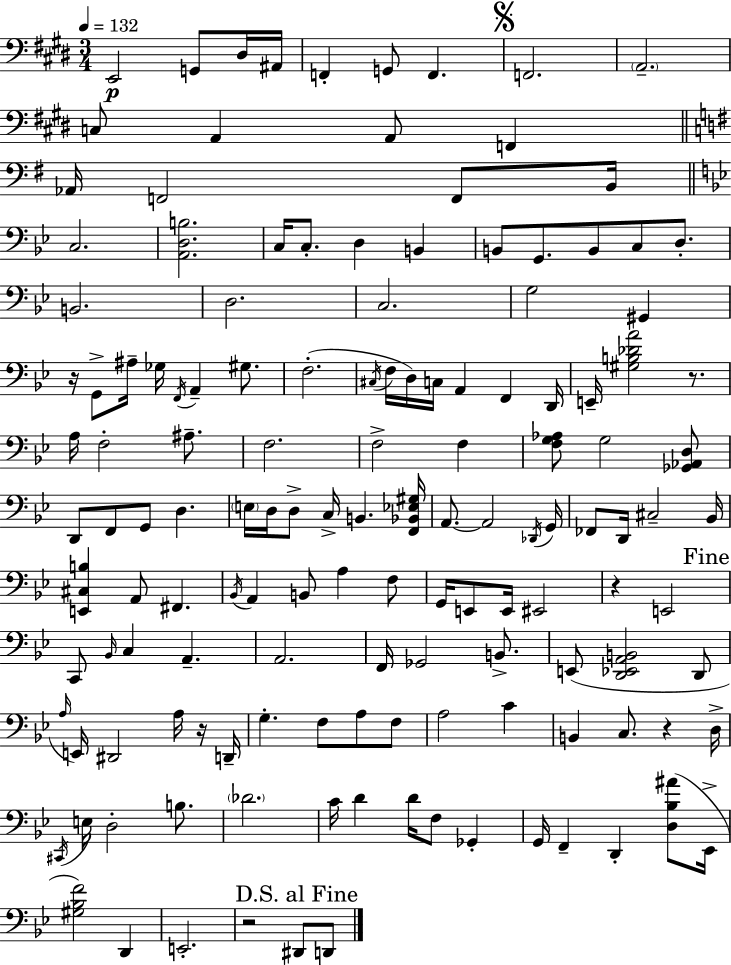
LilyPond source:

{
  \clef bass
  \numericTimeSignature
  \time 3/4
  \key e \major
  \tempo 4 = 132
  e,2\p g,8 dis16 ais,16 | f,4-. g,8 f,4. | \mark \markup { \musicglyph "scripts.segno" } f,2. | \parenthesize a,2.-- | \break c8 a,4 a,8 f,4 | \bar "||" \break \key g \major aes,16 f,2 f,8 b,16 | \bar "||" \break \key g \minor c2. | <a, d b>2. | c16 c8.-. d4 b,4 | b,8 g,8. b,8 c8 d8.-. | \break b,2. | d2. | c2. | g2 gis,4 | \break r16 g,8-> ais16-- ges16 \acciaccatura { f,16 } a,4-- gis8. | f2.-.( | \acciaccatura { cis16 } f16 d16) c16 a,4 f,4 d,16 | e,16-- <gis b des' a'>2 r8. | \break a16 f2-. ais8.-- | f2. | f2-> f4 | <f g aes>8 g2 <ges, aes, d>8 | \break d,8 f,8 g,8 d4. | \parenthesize e16 d16 d8-> c16-> b,4. <f, bes, ees gis>16 | a,8.~ a,2 \acciaccatura { des,16 } g,16 | fes,8 d,16 cis2-- bes,16 | \break <e, cis b>4 a,8 fis,4. | \acciaccatura { bes,16 } a,4 b,8 a4 f8 | g,16 e,8 e,16 eis,2 | r4 e,2 | \break \once \override Score.RehearsalMark.break-visibility = #begin-of-line-invisible \once \override Score.RehearsalMark.self-alignment-X = #RIGHT \mark "Fine" c,8 \grace { bes,16 } c4 a,4.-- | a,2. | f,16 ges,2 b,8.-> | e,8( <d, ees, a, b,>2 d,8 | \break \grace { a16 } e,16) dis,2 a16 r16 d,16-- | g4.-. f8 a8 f8 | a2 c'4 | b,4 c8. r4 d16-> | \break \acciaccatura { cis,16 } e16 d2-. b8. | \parenthesize des'2. | c'16 d'4 d'16 f8 ges,4-. | g,16 f,4-- d,4-. <d bes ais'>8( ees,16-> | \break <gis bes f'>2) d,4 | e,2.-. | r2 dis,8 d,8 | \once \override Score.RehearsalMark.break-visibility = #begin-of-line-invisible \once \override Score.RehearsalMark.self-alignment-X = #RIGHT \mark "D.S. al Fine" \bar "|."
}